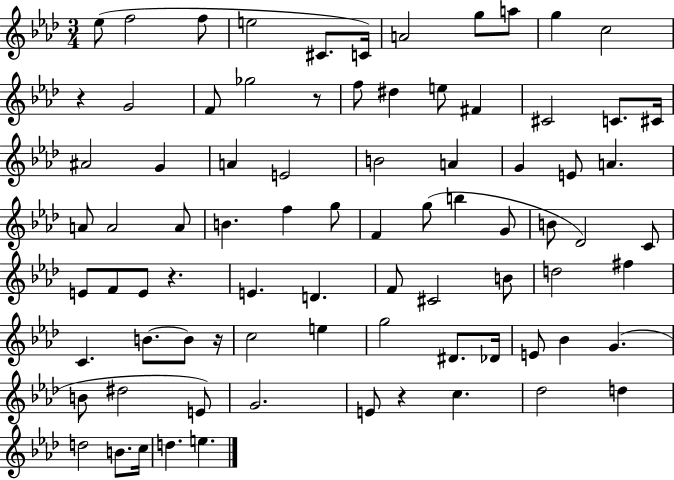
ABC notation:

X:1
T:
M:3/4
L:1/8
K:Ab
(e f4 f | =e4 ^C3/2 =C/2) | =A4 g =a | g2 c4 |
z2 G4 | F _g4 z | f ^d2 =e ^F2 | ^C4 =C3/2 ^C/2 |
^A4 G2 | =A2 =E4 | =B4 =A2 | G2 =E =A3 |
=A =A4 =A | =B3 f2 g | F2 (g =b2 G | =B D4) C |
=E F =E z3 | =E3 =D3 | F ^C4 =B | =d4 ^f2 |
C3 =B3/2- =B z/2 | c4 =e2 | g4 ^D3/2 _D/2 | =E B2 (G3 |
=B ^d4 =E) | G6 | =E z2 c3 | d4 =d2 |
=d4 =B3/2 c/2 | =d3 =e3 |]